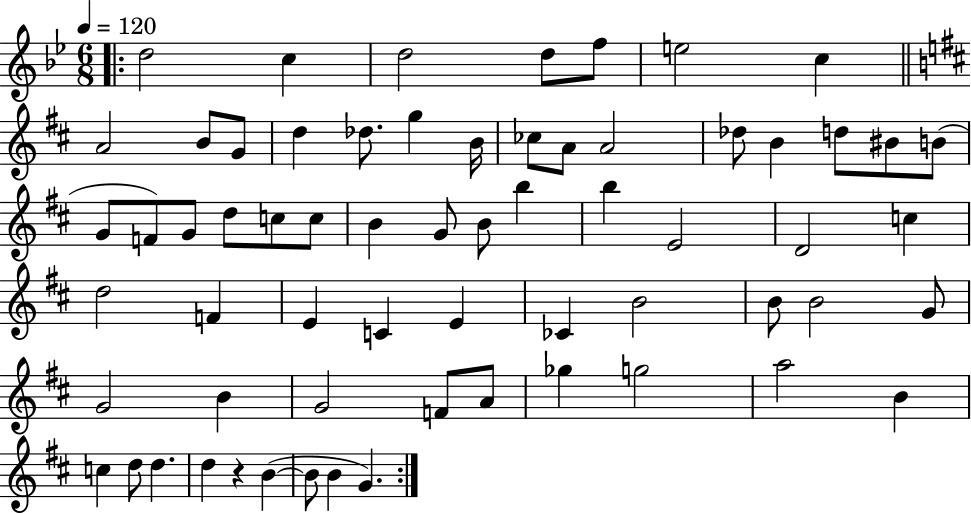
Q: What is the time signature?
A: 6/8